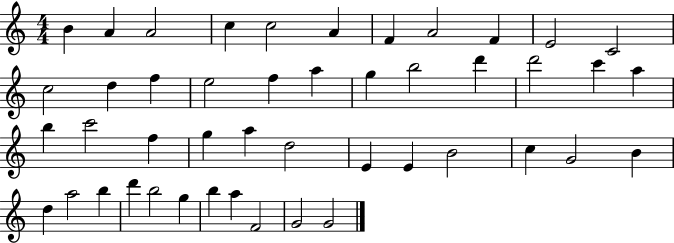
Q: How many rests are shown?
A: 0